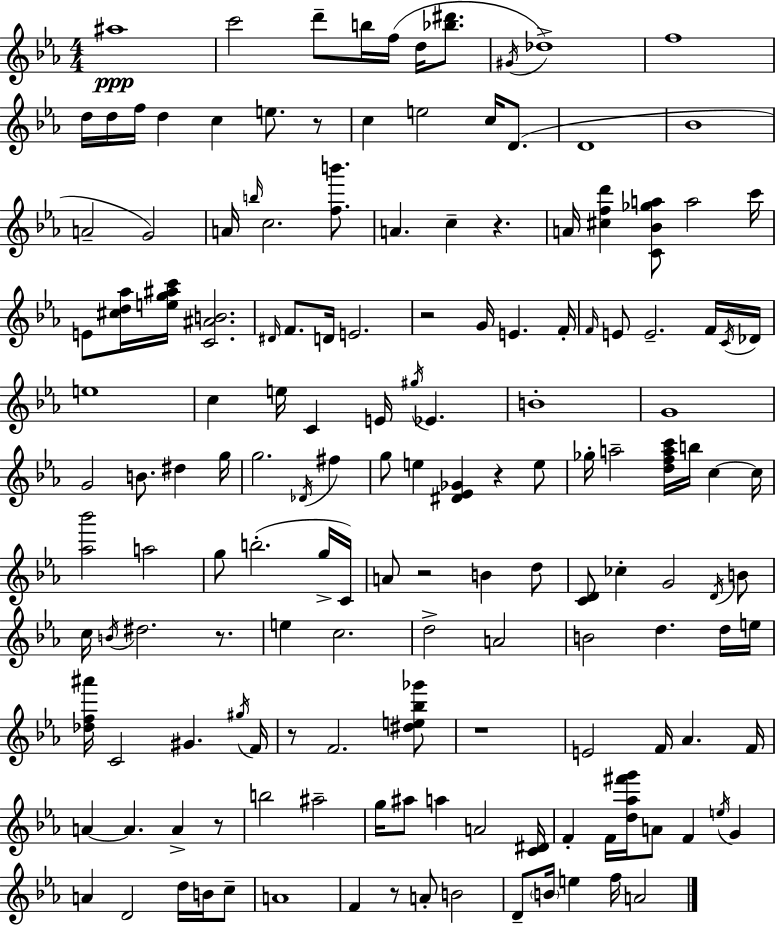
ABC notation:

X:1
T:
M:4/4
L:1/8
K:Eb
!ppp!^a8 | c'4 !tenuto!d' =b/2 (f/2 d/2 [_b^d']3/2 | {/^G/2} !accent!_d8) | f8 |
d/2 d/2 f/2 d2 c2 =e3/2 z | c2 =e4 c/2 (D3/2 | D8 | B8 |
!tenuto!=A4 G4) | =A/2 {=b/2} c6 [f=b']3/2 | =A3 !tenuto!c2 z3 | =A/2 [^cfd']2 [=CB_g=a] =a4 =c'/2 |
=E [^cda]/2 [=eg^a=c']/2 [=C^A=B]6 | {^D/2} F3/2 =D/2 =E6 | z4 G/2 =E3 .F/2 | {F/2} =E !tenuto!=E6 F/2 {/C/2} _D/2 |
=e8 | c2 =e/2 C2 =E/2 {/^g/2} _E3 | .=B8 | G8 |
G4 =B3/2 ^d2 g/2 | g6 {/_D/2} ^f2 | g =e2 [^D_E_G]2 z2 =e | ._g/2 !tenuto!=a4 [df=ac']/2 =b/2 c2- c/2 |
[ab']4 =a4 | g (.=b6 !accent!g/2 C/2) | =A z4 =B2 d | [CD] ._c2 G4 {/D/2} =B |
c/2 {/=B/2} ^d6 z3/2 | =e2 c6 | !accent!d4 =A4 | =B4 d3 d/2 =e/2 |
[_df^a']/2 C4 ^G3 {/^g/2} F/2 | z F6 [^d=eb_g'] | z8 | =E4 F/2 A3 F/2 |
=A2- =A3 !accent!=A2 z | =b4 !tenuto!^a4 | g/2 ^a =a2 =A4 [C^D]/2 | .F2 F/2 [da^f'g']/2 =A =F2 {/=e/2} G2 |
=A2 D4 d/2 =B/2 !tenuto!c | =A8 | F2 z .=A =B4 | !tenuto!D =B/2 =e2 f/2 =A4 |]